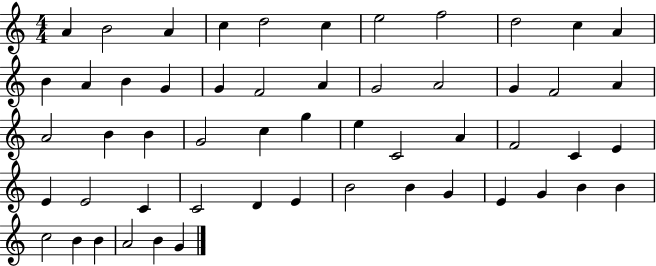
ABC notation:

X:1
T:
M:4/4
L:1/8
K:C
A2 B4 A2 | c2 d4 c2 | e4 f4 | d4 c2 A2 |
B2 A2 B2 G2 | G2 F4 A2 | G4 A4 | G2 F4 A2 |
A4 B2 B2 | G4 c2 g2 | e2 C4 A2 | F4 C2 E2 |
E2 E4 C2 | C4 D2 E2 | B4 B2 G2 | E2 G2 B2 B2 |
c4 B2 B2 | A4 B2 G2 |]